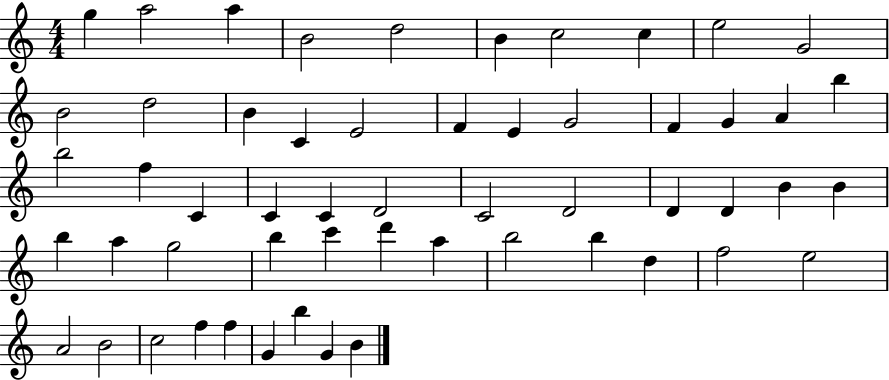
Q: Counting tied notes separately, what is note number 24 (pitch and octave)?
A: F5